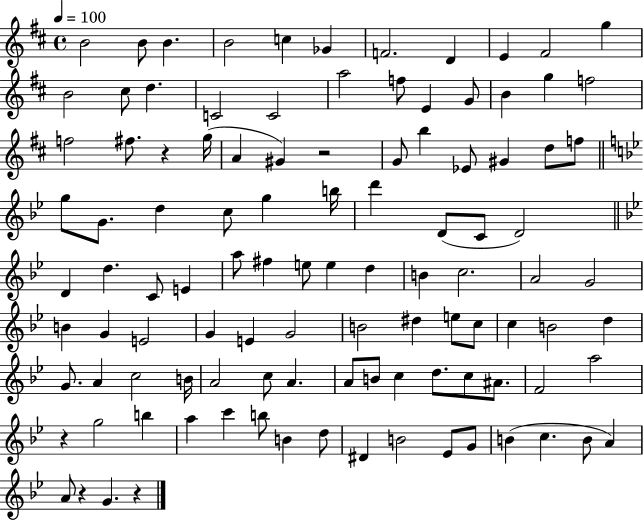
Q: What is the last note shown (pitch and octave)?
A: G4